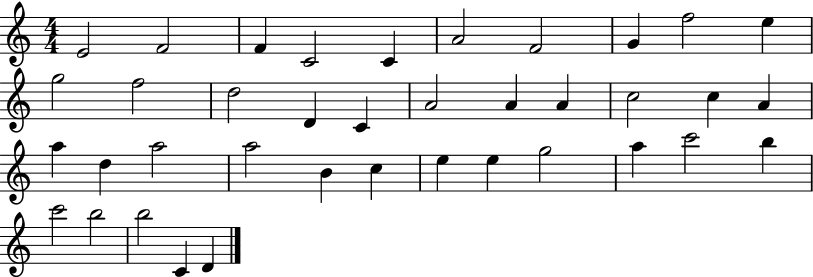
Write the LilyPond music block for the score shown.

{
  \clef treble
  \numericTimeSignature
  \time 4/4
  \key c \major
  e'2 f'2 | f'4 c'2 c'4 | a'2 f'2 | g'4 f''2 e''4 | \break g''2 f''2 | d''2 d'4 c'4 | a'2 a'4 a'4 | c''2 c''4 a'4 | \break a''4 d''4 a''2 | a''2 b'4 c''4 | e''4 e''4 g''2 | a''4 c'''2 b''4 | \break c'''2 b''2 | b''2 c'4 d'4 | \bar "|."
}